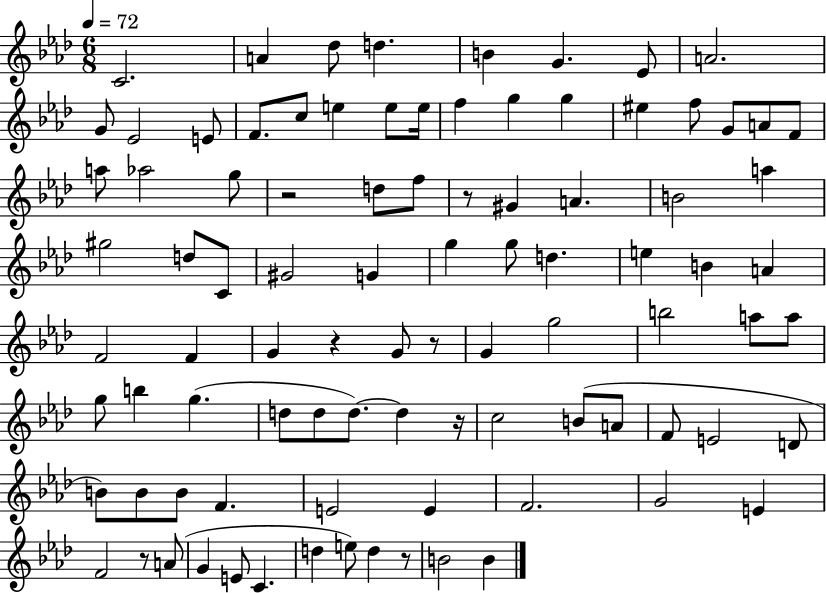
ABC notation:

X:1
T:
M:6/8
L:1/8
Q:1/4=72
K:Ab
C6 | =A2 d =d3 | =B2 G3 E | =A6 |
G E4 =E | F3/2 c =e2 =e =e/2 | f2 g2 g2 | ^e2 f G =A F |
=a _a4 g | z4 =d f | z ^G2 =A3 | =B4 =a2 |
^g4 =d C | ^G4 =G2 | g2 g =d3 | =e2 =B2 =A2 |
F4 F2 | G2 z2 G z | G2 g4 | =b4 =a =a |
g =b2 (g3 | =d =d =d3/2-) =d2 z/2 | c4 (=B =A | F =E4 =D |
=B) =B =B F3 | =E4 =E2 | F6 | G4 =E2 |
F4 z (=A | G2 =E C3 | =d2 =e) =d2 z | =B4 =B2 |]